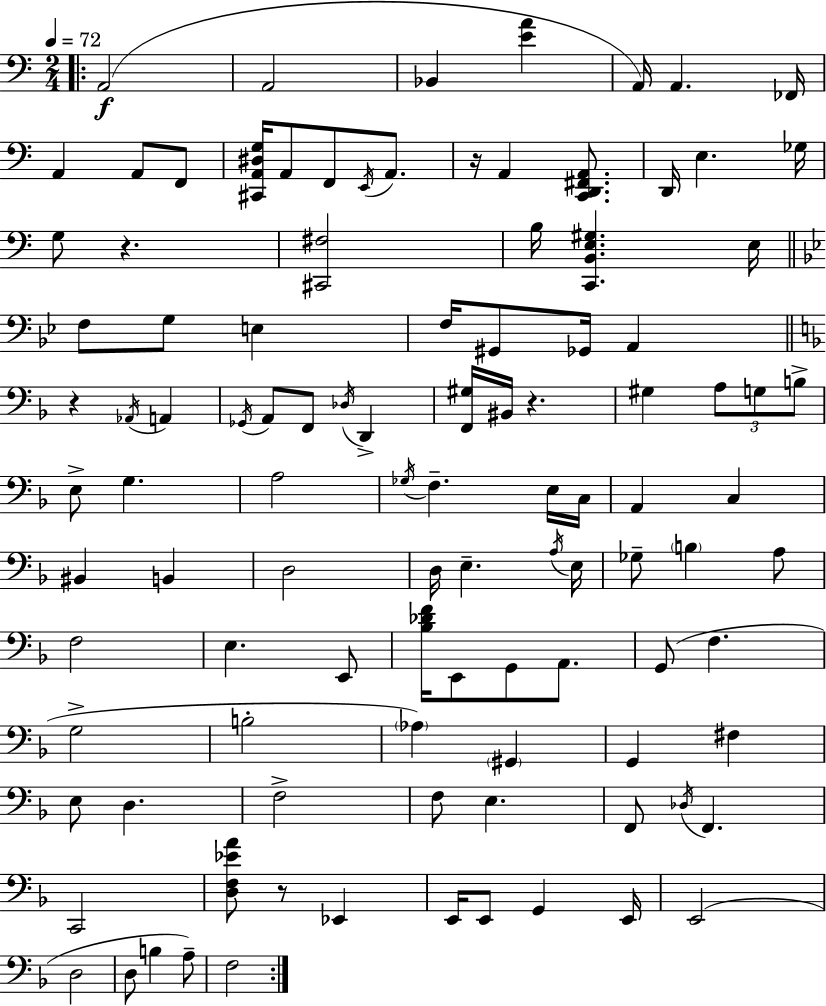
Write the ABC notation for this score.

X:1
T:
M:2/4
L:1/8
Q:1/4=72
K:C clef=bass
|: (!f!A,,4 | A,,4 | _B,,2 [EA]2 | A,,/2) A,,3 _F,,/2 |
A,,2 A,, F,, | [^C,,A,,^D,G,]/2 A,, F,, {/E,,/2} A,,3/2 | z/2 A,,2 [C,,D,,^F,,A,,]3/2 | D,,/2 E,3 _G,/2 |
G, z3 | [^C,,^F,]4 | B,/2 [C,,B,,E,^G,]3 E,/2 ||
K:Bb clef=bass
F, G, =E,2 | F,/2 ^G,, _G,,/2 A,,2 ||
K:F clef=bass
z2 {/_A,,/2} =A,,2 | {/_G,,/2} A,, F,, {/_D,/2} !accent!=D,,2 | [F,,^G,]/2 ^B,,/2 z3 | ^G,2 (3A, =G, !accent!=B, |
!accent!E, G,3 | A,4 | {/_G,/2} !tenuto!F,3 E,/2 C,/2 | A,,2 C,2 |
^B,,2 =B,,2 | D,4 | D,/2 !tenuto!E,3 {/A,/2} E,/2 | !tenuto!_G, =B,2 A, |
F,4 | E,3 E,, | [B,_DF]/2 E,, G,, A,,3/2 | (G,, F,3 |
!accent!G,4 | .=B,4 | _A,2) ^G,,2 | G,,2 ^F,2 |
E, D,3 | !accent!F,4 | F, E,3 | F,, {/_D,/2} F,,3 |
C,,4 | [D,F,_EA] z _E,,2 | E,,/2 E,, G,,2 E,,/2 | (E,,4 |
D,4 | D, =B,2 !tenuto!A,) | F,4 :|